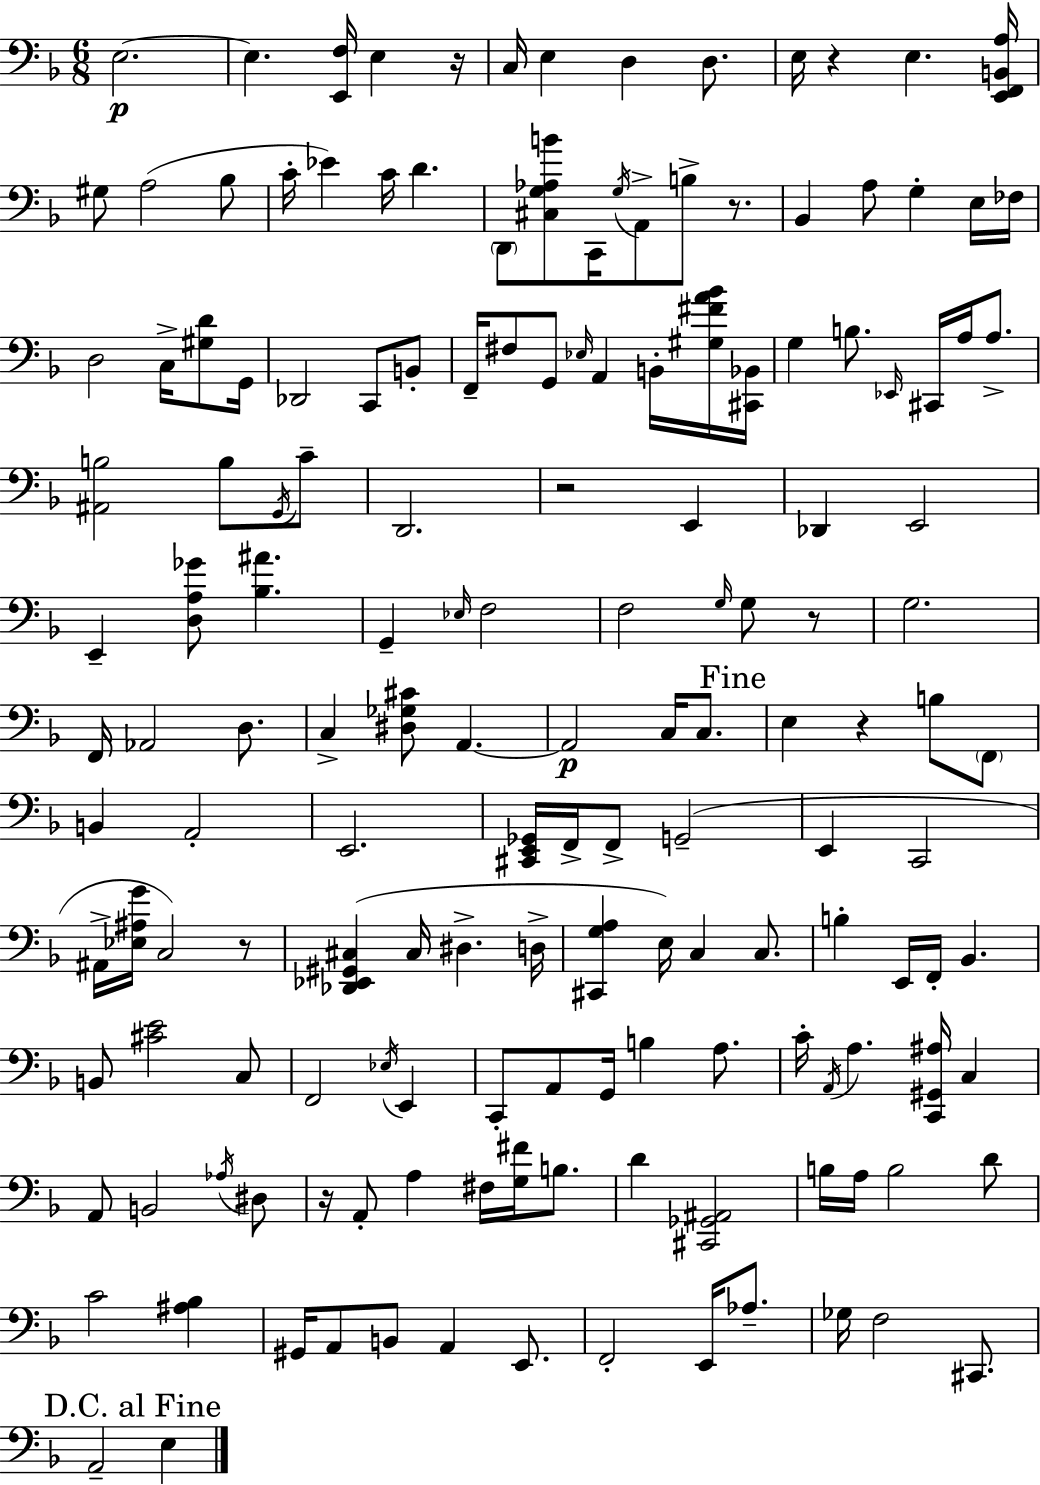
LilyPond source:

{
  \clef bass
  \numericTimeSignature
  \time 6/8
  \key f \major
  e2.~\p | e4. <e, f>16 e4 r16 | c16 e4 d4 d8. | e16 r4 e4. <e, f, b, a>16 | \break gis8 a2( bes8 | c'16-. ees'4) c'16 d'4. | \parenthesize d,8 <cis g aes b'>8 c,16 \acciaccatura { g16 } a,8-> b8-> r8. | bes,4 a8 g4-. e16 fes16 | \break d2 c16-> <gis d'>8 g,16 | des,2 c,8 b,8-. | f,16-- fis8 g,8 \grace { ees16 } a,4 b,16-. <gis fis' a' bes'>16 <cis, bes,>16 | g4 b8. \grace { ees,16 } cis,16 a16 a8.-> | \break <ais, b>2 b8 \acciaccatura { g,16 } c'8-- | d,2. | r2 e,4 | des,4 e,2 | \break e,4-- <d a ges'>8 <bes ais'>4. | g,4-- \grace { ees16 } f2 | f2 \grace { g16 } g8 r8 | g2. | \break f,16 aes,2 d8. | c4-> <dis ges cis'>8 a,4.~ | a,2\p c16 c8. | \once \override Score.RehearsalMark.break-visibility = #begin-of-line-invisible \once \override Score.RehearsalMark.self-alignment-X = #RIGHT \mark "Fine" e4 r4 b8 \parenthesize f,8 | \break b,4 a,2-. | e,2. | <cis, e, ges,>16 f,16-> f,8-> g,2--( | e,4 c,2 | \break ais,16-> <ees ais g'>16 c2) r8 | <des, ees, gis, cis>4( cis16 dis4.-> d16-> | <cis, g a>4 e16) c4 c8. | b4-. e,16 f,16-. bes,4. | \break b,8 <cis' e'>2 c8 | f,2 \acciaccatura { ees16 } e,4 | c,8-. a,8 g,16 b4 a8. | c'16-. \acciaccatura { a,16 } a4. <c, gis, ais>16 c4 | \break a,8 b,2 \acciaccatura { aes16 } dis8 | r16 a,8-. a4 fis16 <g fis'>16 b8. | d'4 <cis, ges, ais,>2 | b16 a16 b2 d'8 | \break c'2 <ais bes>4 | gis,16 a,8 b,8 a,4 e,8. | f,2-. e,16 aes8.-- | ges16 f2 cis,8. | \break a,2-- e4 | \once \override Score.RehearsalMark.break-visibility = #begin-of-line-invisible \once \override Score.RehearsalMark.self-alignment-X = #RIGHT \mark "D.C. al Fine" \bar "|."
}